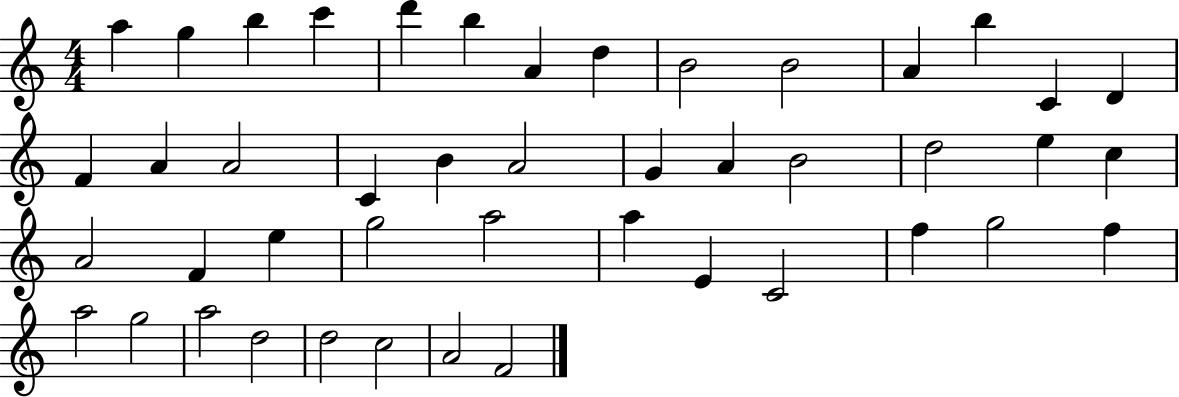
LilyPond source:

{
  \clef treble
  \numericTimeSignature
  \time 4/4
  \key c \major
  a''4 g''4 b''4 c'''4 | d'''4 b''4 a'4 d''4 | b'2 b'2 | a'4 b''4 c'4 d'4 | \break f'4 a'4 a'2 | c'4 b'4 a'2 | g'4 a'4 b'2 | d''2 e''4 c''4 | \break a'2 f'4 e''4 | g''2 a''2 | a''4 e'4 c'2 | f''4 g''2 f''4 | \break a''2 g''2 | a''2 d''2 | d''2 c''2 | a'2 f'2 | \break \bar "|."
}